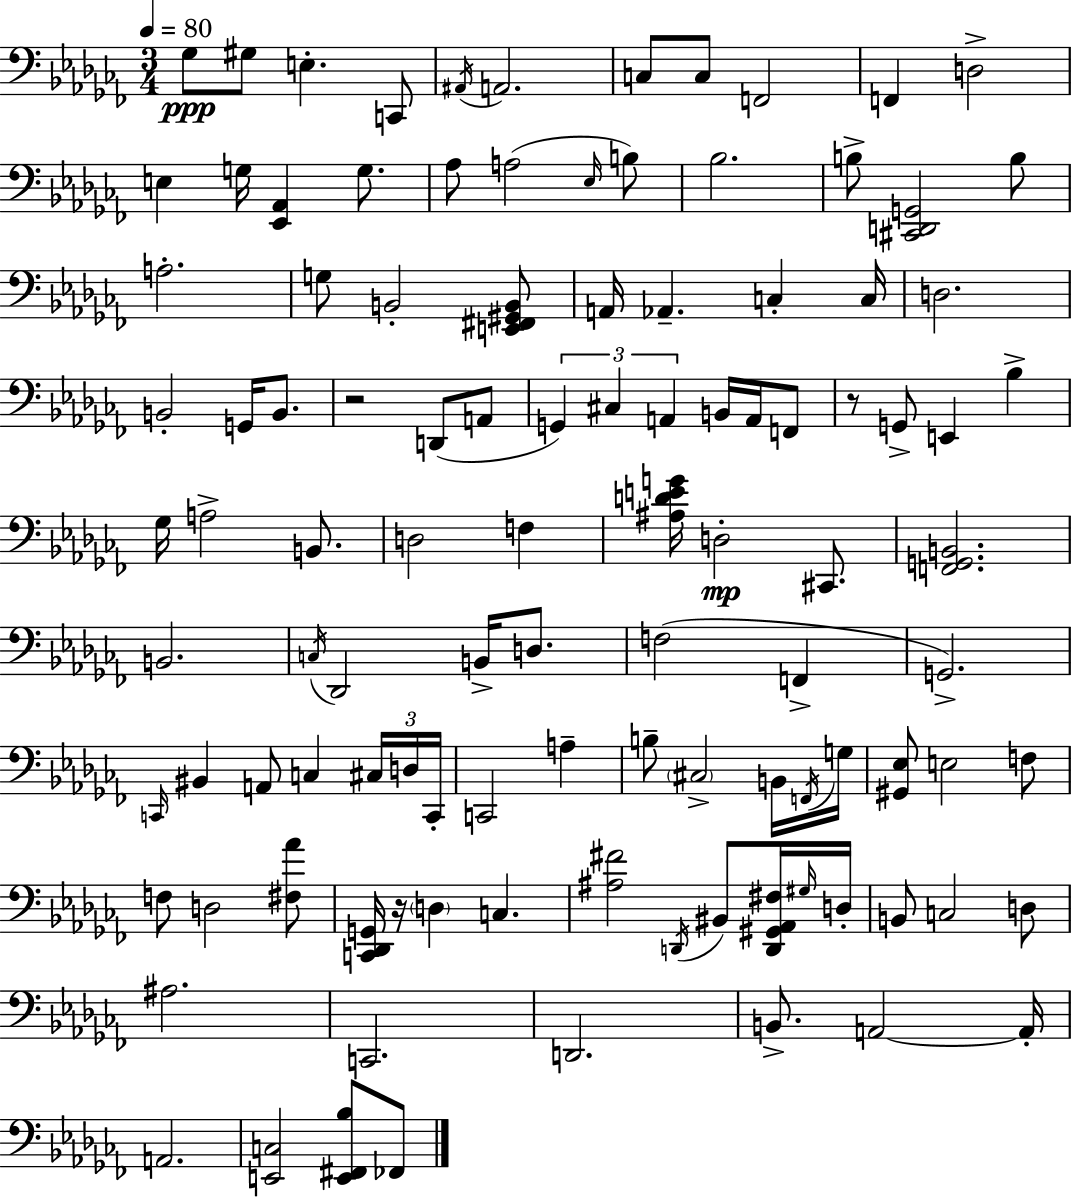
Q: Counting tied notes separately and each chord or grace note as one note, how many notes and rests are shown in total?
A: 108